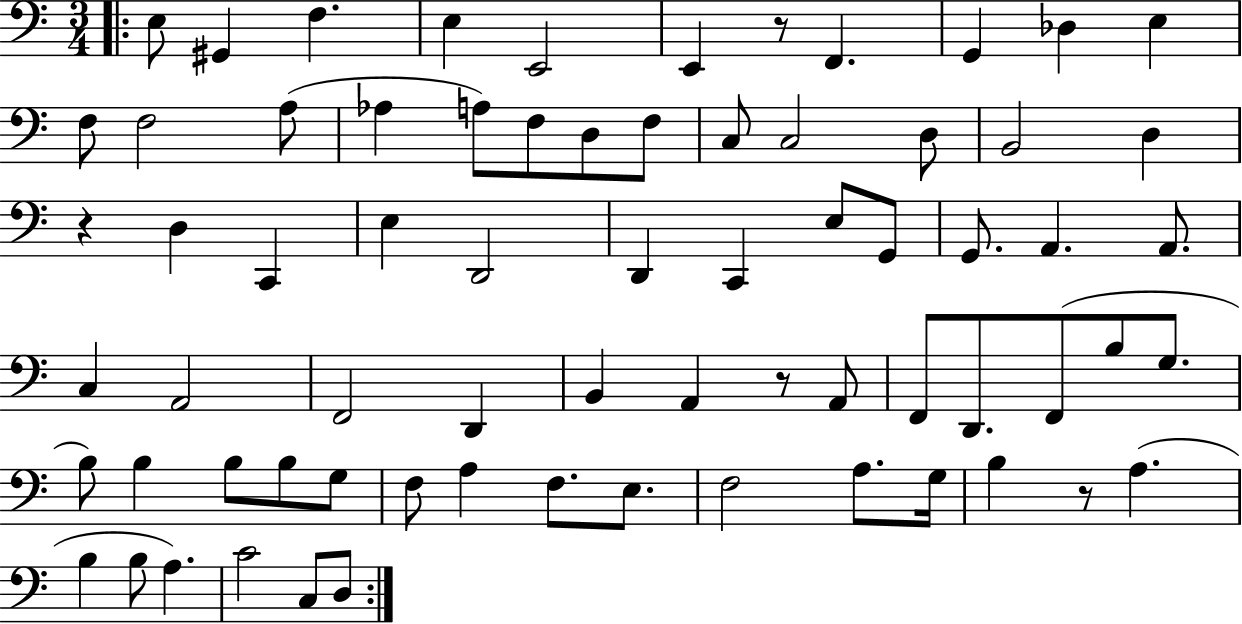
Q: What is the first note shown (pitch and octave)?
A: E3